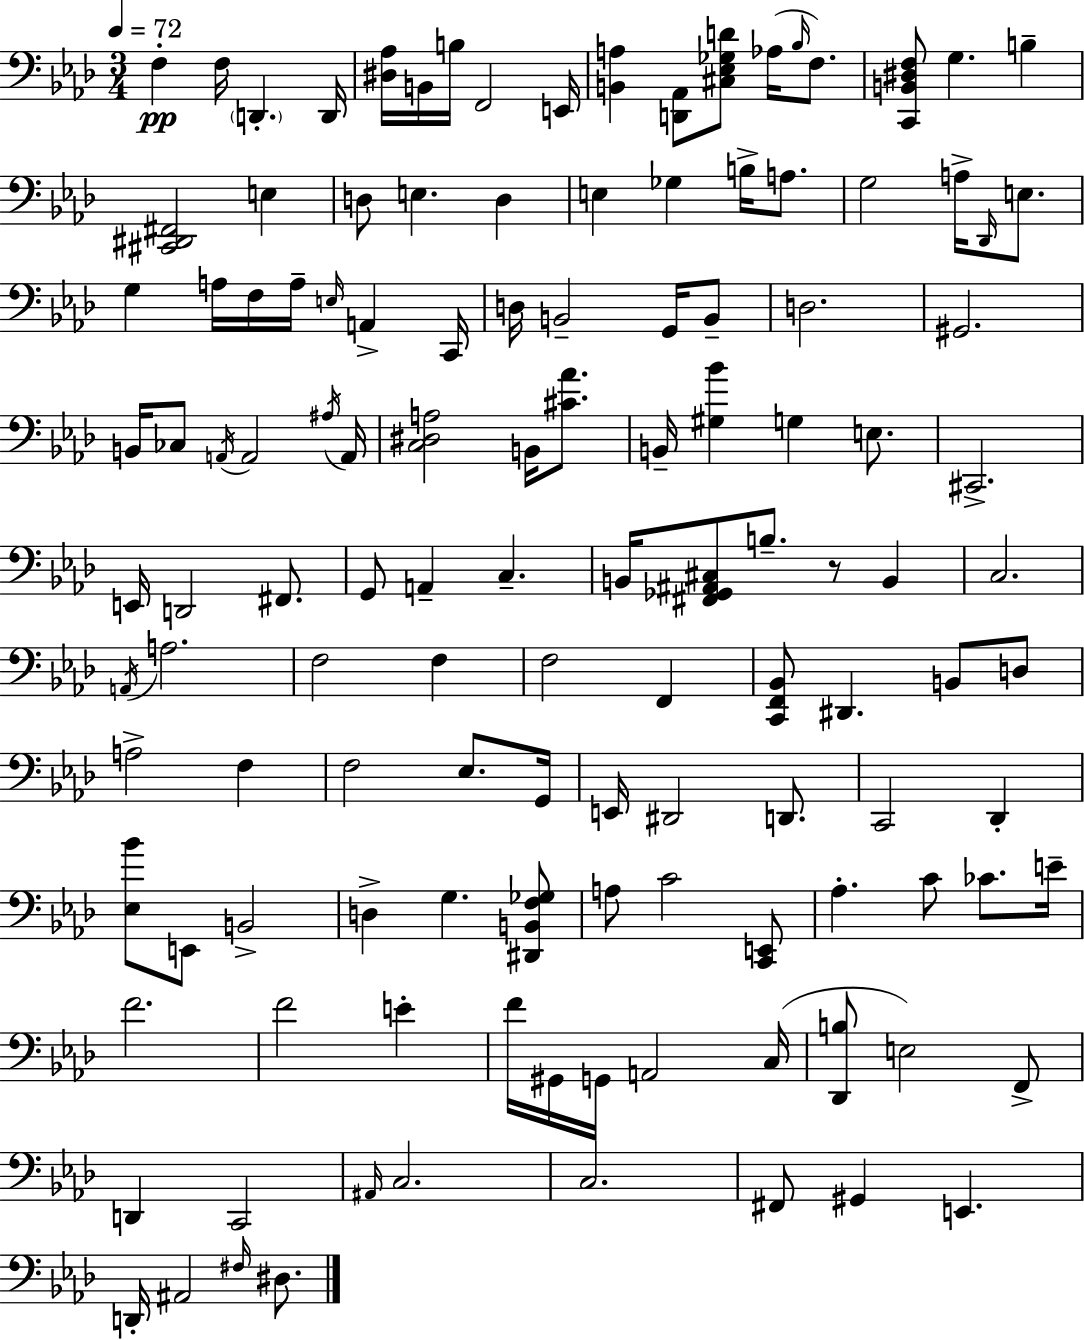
{
  \clef bass
  \numericTimeSignature
  \time 3/4
  \key aes \major
  \tempo 4 = 72
  f4-.\pp f16 \parenthesize d,4.-. d,16 | <dis aes>16 b,16 b16 f,2 e,16 | <b, a>4 <d, aes,>8 <cis ees ges d'>8 aes16( \grace { bes16 } f8.) | <c, b, dis f>8 g4. b4-- | \break <cis, dis, fis,>2 e4 | d8 e4. d4 | e4 ges4 b16-> a8. | g2 a16-> \grace { des,16 } e8. | \break g4 a16 f16 a16-- \grace { e16 } a,4-> c,16 | d16 b,2-- g,16 b,8-- | d2. | gis,2. | \break b,16 ces8 \acciaccatura { a,16 } a,2 \acciaccatura { ais16 } a,16 | <c dis a>2 b,16 <cis' aes'>8. | b,16-- <gis bes'>4 g4 e8. | cis,2.-> | \break e,16 d,2 fis,8. | g,8 a,4-- c4.-- | b,16 <fis, ges, ais, cis>8 b8.-- r8 b,4 | c2. | \break \acciaccatura { a,16 } a2. | f2 f4 | f2 f,4 | <c, f, bes,>8 dis,4. b,8 d8 | \break a2-> f4 | f2 ees8. g,16 | e,16 dis,2 d,8. | c,2 des,4-. | \break <ees bes'>8 e,8 b,2-> | d4-> g4. <dis, b, f ges>8 | a8 c'2 <c, e,>8 | aes4.-. c'8 ces'8. e'16-- | \break f'2. | f'2 e'4-. | f'16 gis,16 g,16 a,2 c16( | <des, b>8 e2) f,8-> | \break d,4 c,2 | \grace { ais,16 } c2. | c2. | fis,8 gis,4 e,4. | \break d,16-. ais,2 \grace { fis16 } dis8. | \bar "|."
}